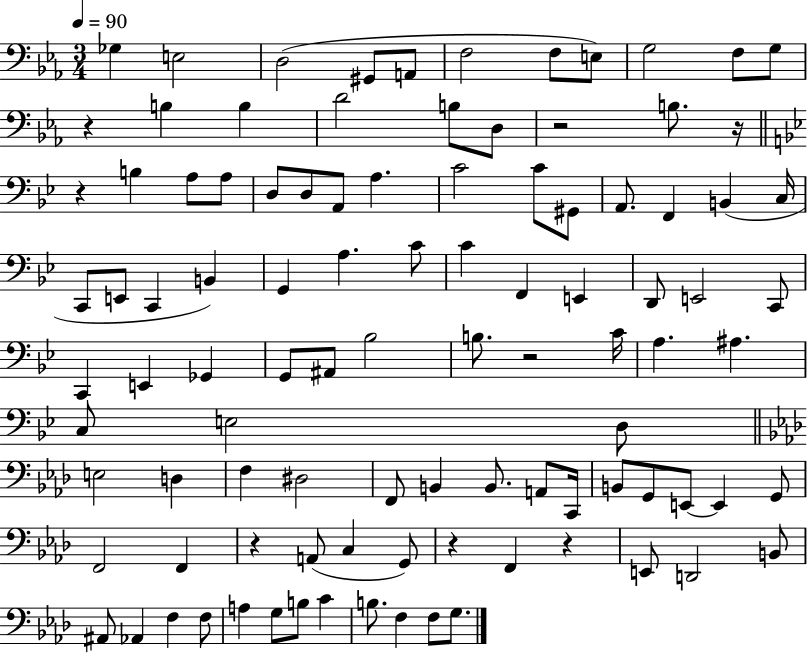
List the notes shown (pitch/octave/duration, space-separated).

Gb3/q E3/h D3/h G#2/e A2/e F3/h F3/e E3/e G3/h F3/e G3/e R/q B3/q B3/q D4/h B3/e D3/e R/h B3/e. R/s R/q B3/q A3/e A3/e D3/e D3/e A2/e A3/q. C4/h C4/e G#2/e A2/e. F2/q B2/q C3/s C2/e E2/e C2/q B2/q G2/q A3/q. C4/e C4/q F2/q E2/q D2/e E2/h C2/e C2/q E2/q Gb2/q G2/e A#2/e Bb3/h B3/e. R/h C4/s A3/q. A#3/q. C3/e E3/h D3/e E3/h D3/q F3/q D#3/h F2/e B2/q B2/e. A2/e C2/s B2/e G2/e E2/e E2/q G2/e F2/h F2/q R/q A2/e C3/q G2/e R/q F2/q R/q E2/e D2/h B2/e A#2/e Ab2/q F3/q F3/e A3/q G3/e B3/e C4/q B3/e. F3/q F3/e G3/e.